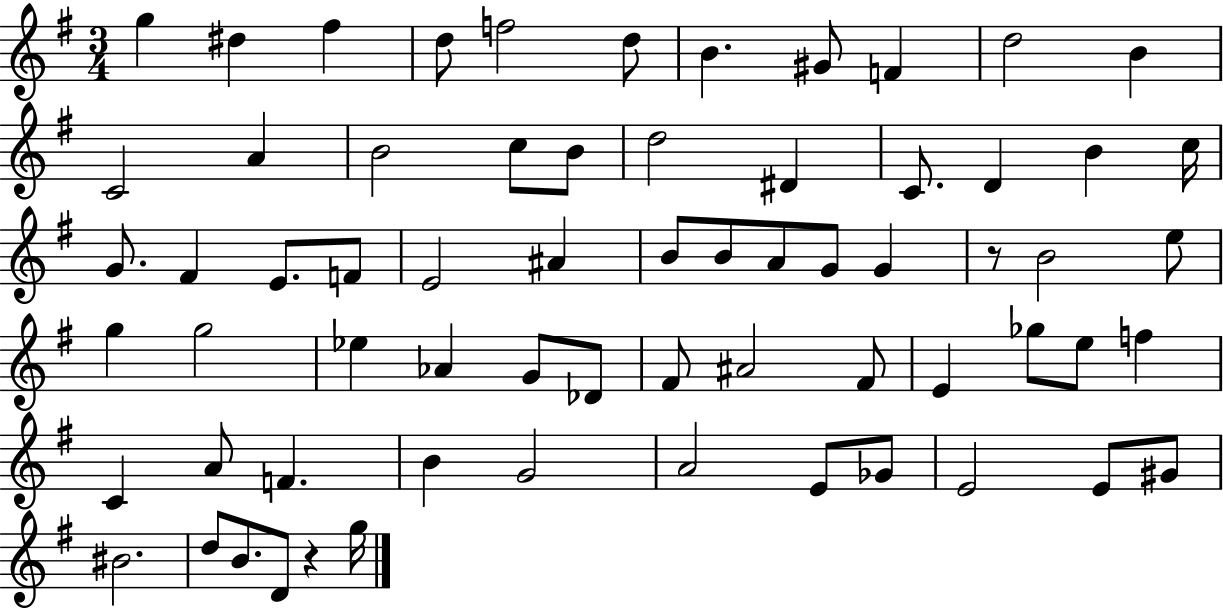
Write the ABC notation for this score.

X:1
T:
M:3/4
L:1/8
K:G
g2 ^d2 f2 | d =f4 d | B3 ^G =F2 | d4 B2 |
C4 A2 | B4 c B | d4 ^D2 | C3/2 D2 B2 c/2 |
G3/2 F2 E3/2 =F | E4 ^A2 | B B A G G2 | z B4 e |
g2 g4 | _e2 _A2 G _D | F ^A4 F | E2 _g e =f2 |
C2 A =F3 | B2 G4 | A4 E _G | E4 E ^G |
^B6 | d B3/2 D z2 g/2 |]